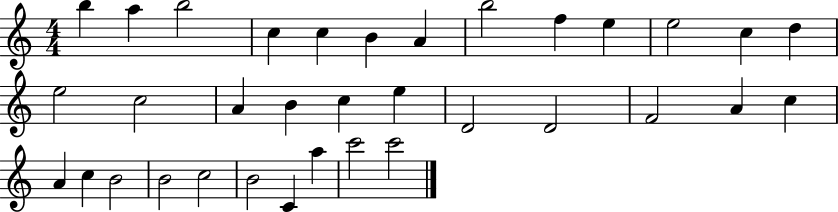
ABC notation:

X:1
T:
M:4/4
L:1/8
K:C
b2 a2 b4 | c2 c2 B2 A2 | b4 f2 e2 | e4 c2 d2 |
e4 c4 | A2 B2 c2 e2 | D4 D4 | F4 A2 c2 |
A2 c2 B4 | B4 c4 | B4 C2 a2 | c'4 c'4 |]